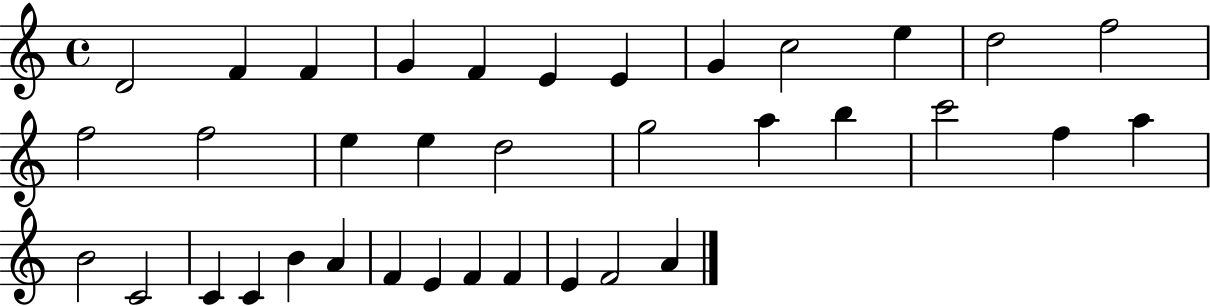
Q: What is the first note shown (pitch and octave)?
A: D4